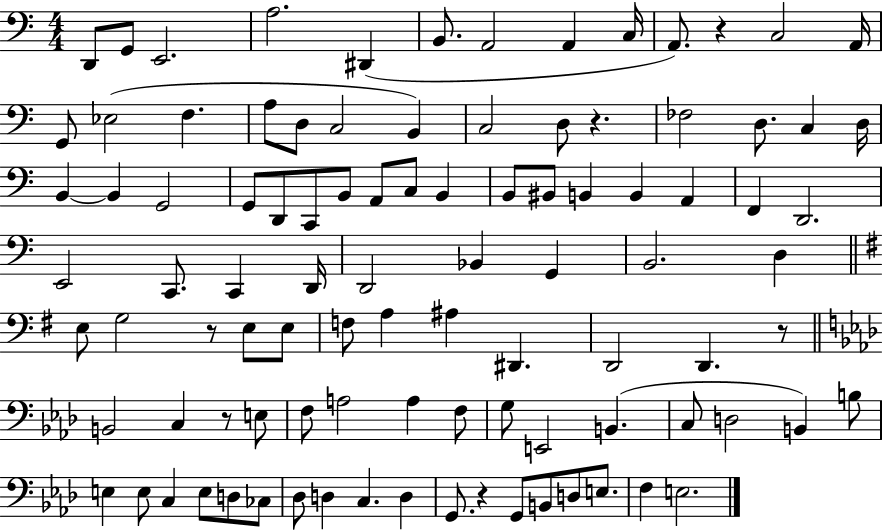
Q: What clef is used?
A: bass